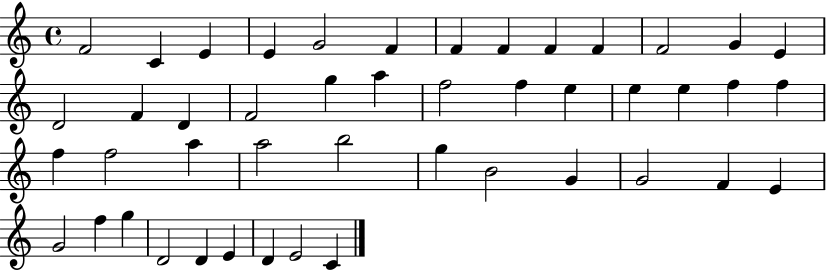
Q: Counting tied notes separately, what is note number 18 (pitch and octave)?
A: G5